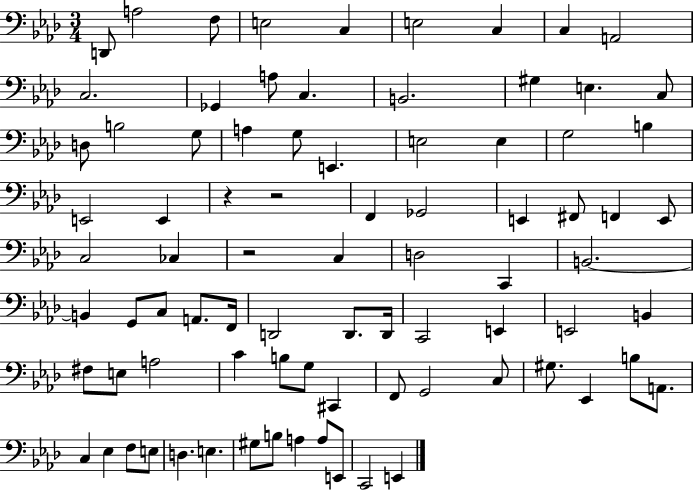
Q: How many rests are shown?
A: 3